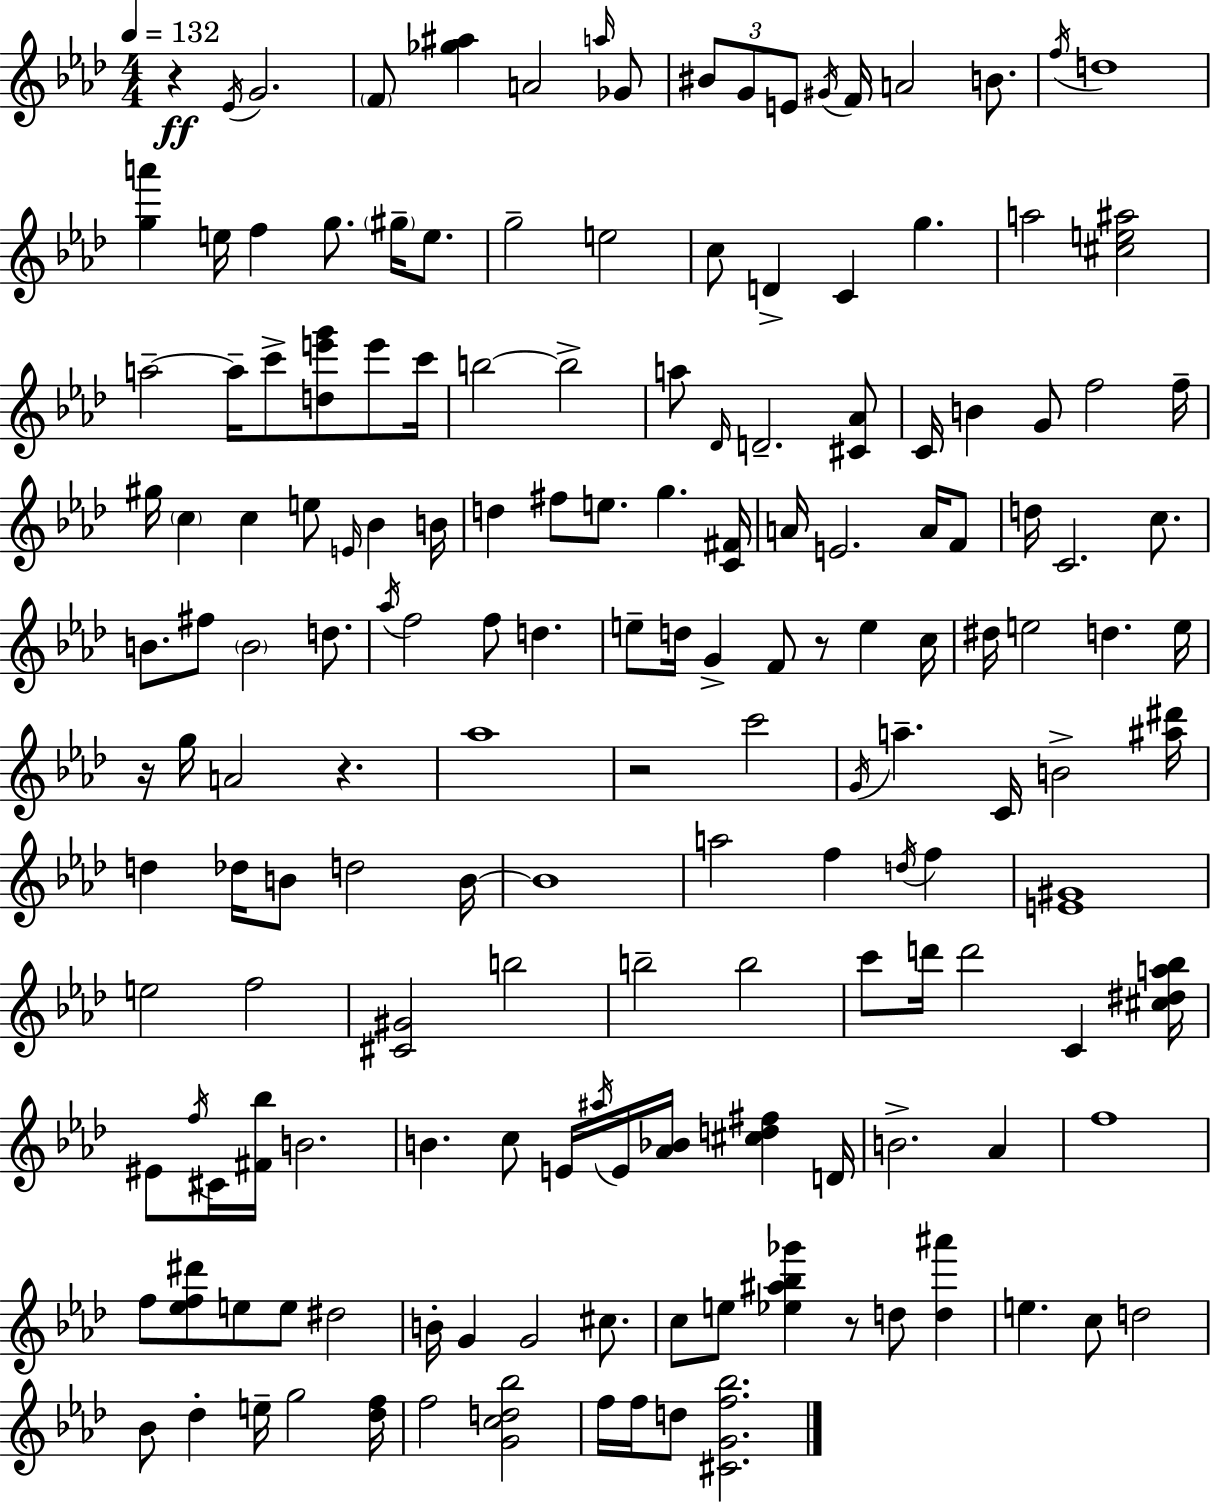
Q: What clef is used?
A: treble